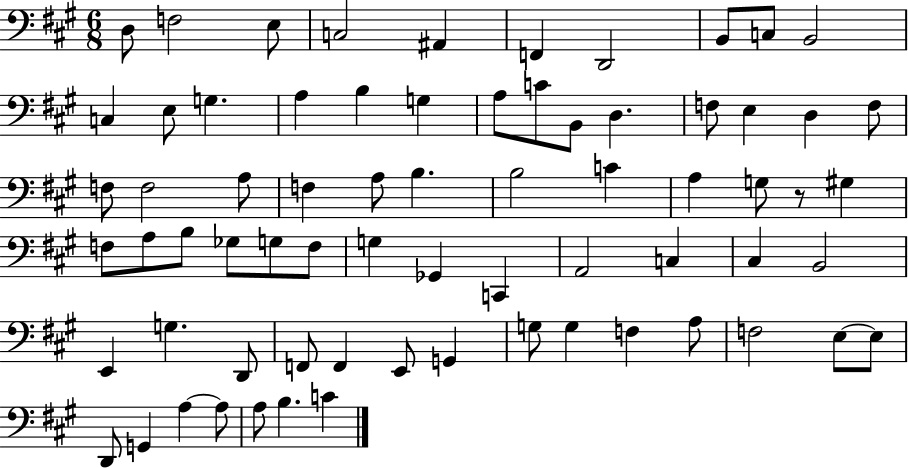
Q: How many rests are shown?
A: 1